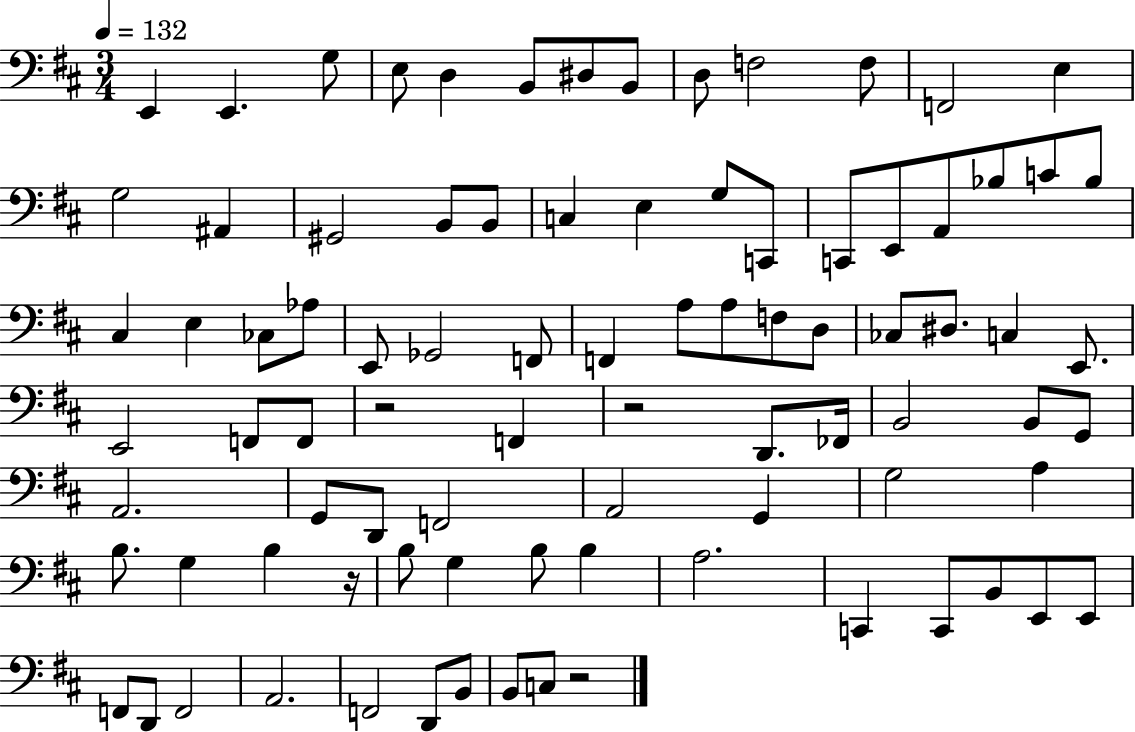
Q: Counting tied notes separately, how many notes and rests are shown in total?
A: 87